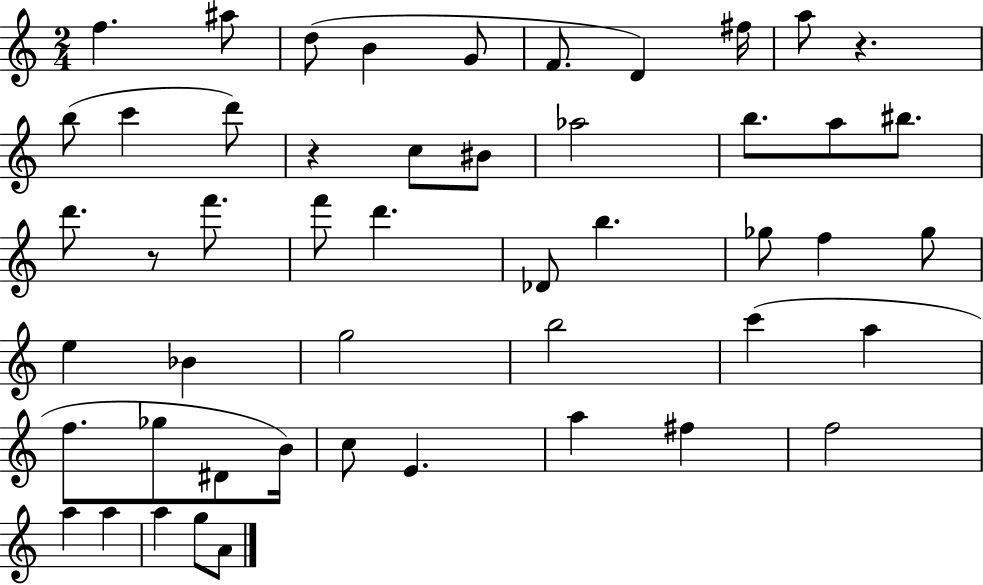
X:1
T:
M:2/4
L:1/8
K:C
f3 ^a | (d B2 G | F3/2 D2) ^f/2 | a z3 |
(b c'2 d') | z2 c ^B | _a4 | b3/2 a ^b3/2 |
d'3/2 z f'3/2 | f' d'3 | _D b3 | _g f2 _g |
e2 _B2 | g4 | b4 | (c'2 a2 |
f3/2 _g ^D B/2) | c E3 | a2 ^f2 | f4 |
a2 a2 | a2 g A |]